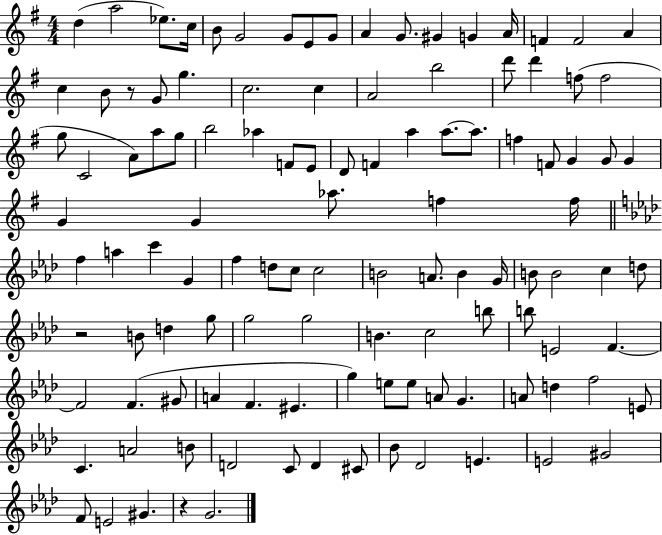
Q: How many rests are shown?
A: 3